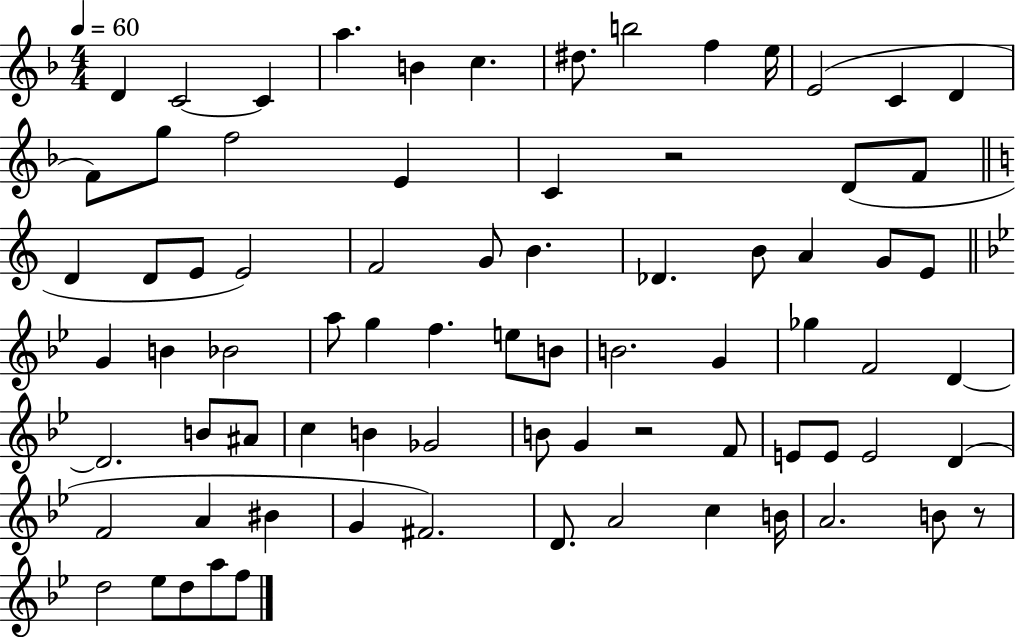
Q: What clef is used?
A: treble